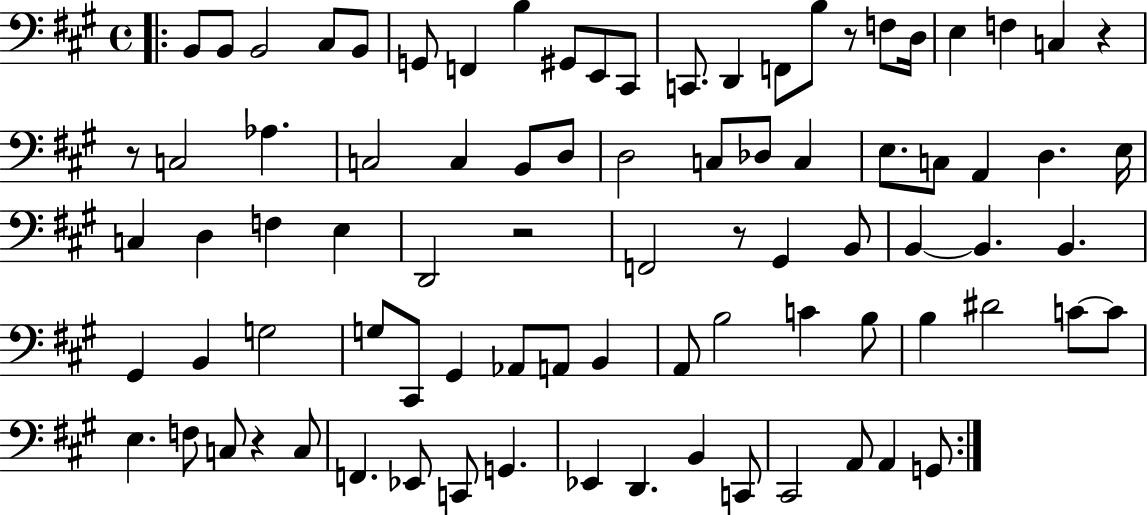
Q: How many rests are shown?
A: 6